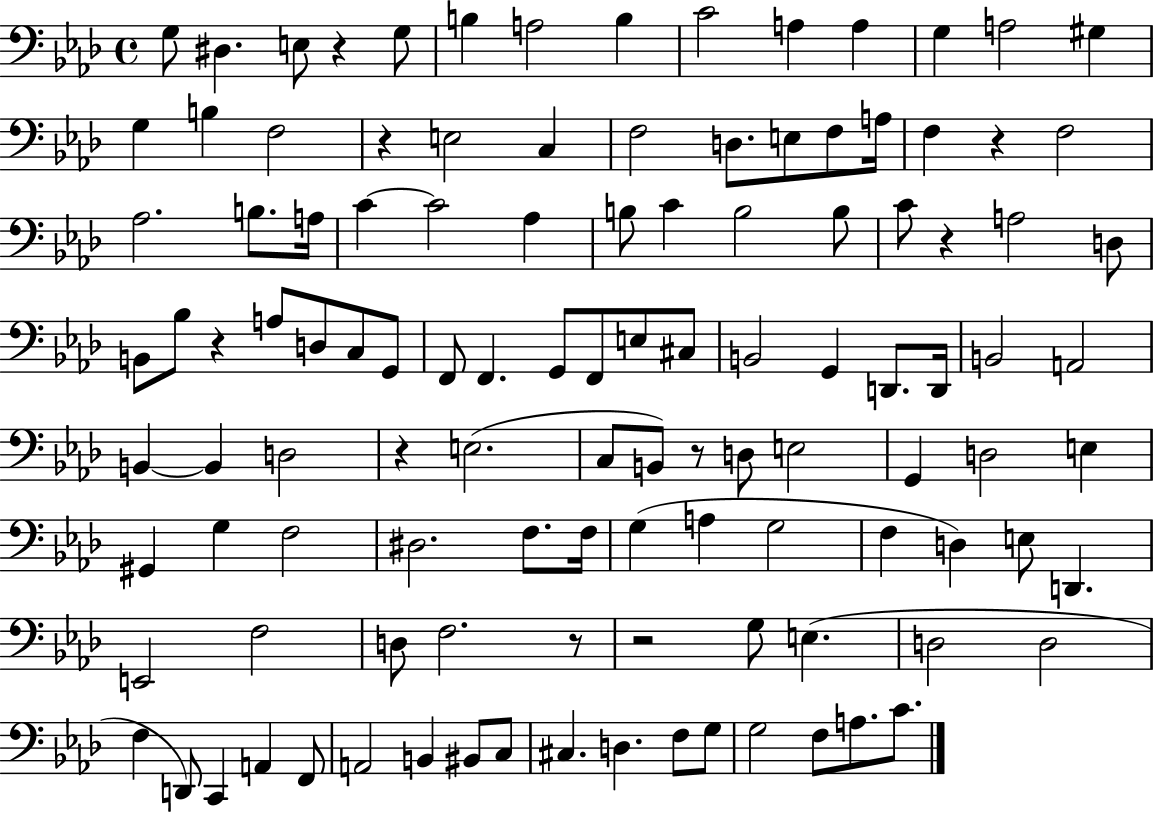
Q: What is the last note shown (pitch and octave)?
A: C4